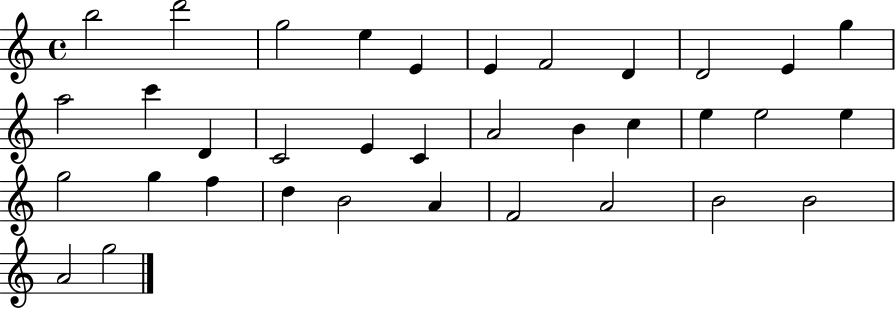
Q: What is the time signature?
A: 4/4